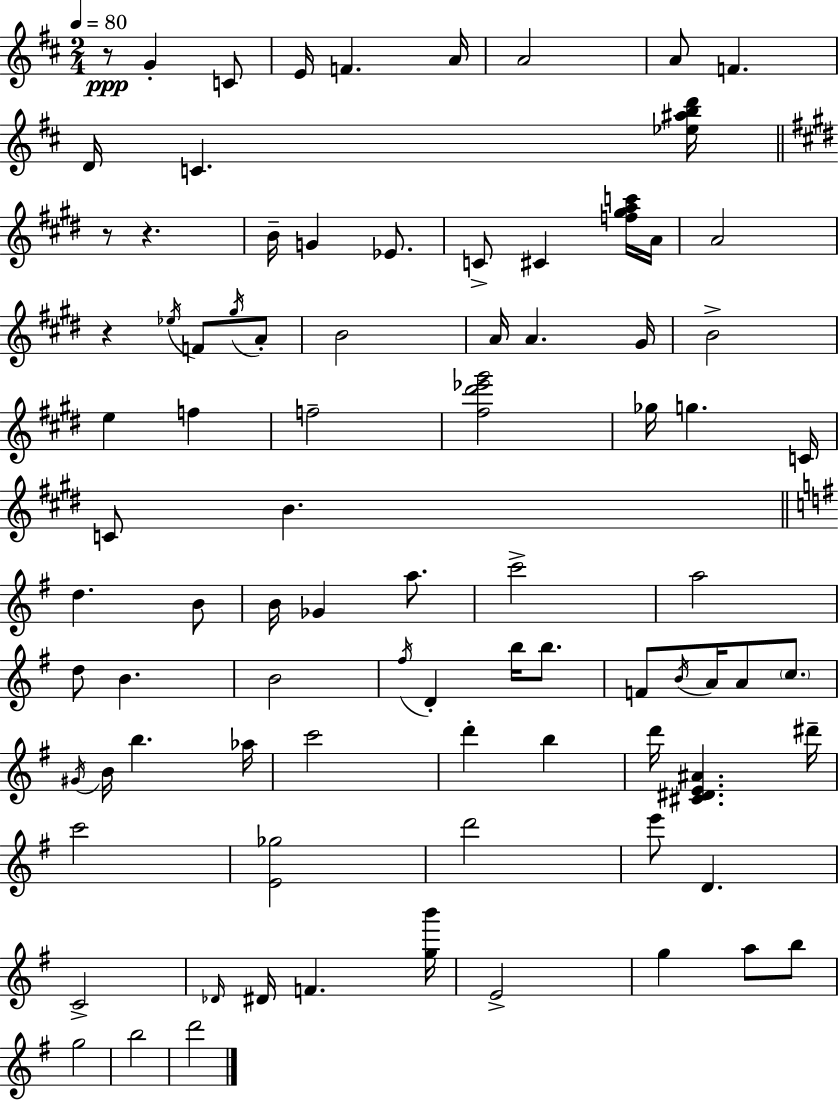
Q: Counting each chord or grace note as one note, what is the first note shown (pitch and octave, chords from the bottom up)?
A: G4